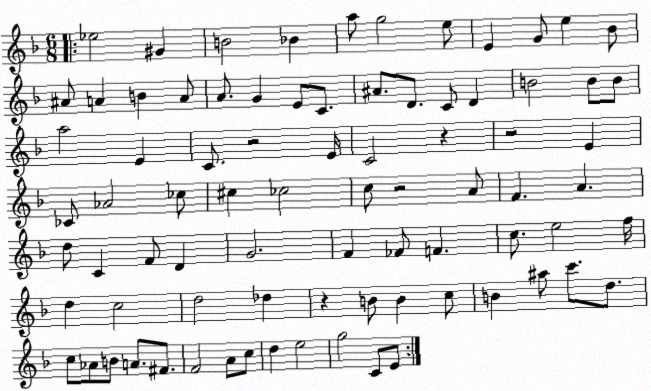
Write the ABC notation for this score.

X:1
T:
M:6/8
L:1/8
K:F
|: _e4 ^G2 | =B4 _B2 | a g4 e | E2 G e2 B |
^A =A2 =B2 =A | A3/2 G2 E C3/2 | ^A3/2 D3/2 C D2 | =B4 =B =B |
a4 E2 | C3/2 z4 E/2 | C4 z2 | z4 E2 |
_C _A4 _c | ^c2 _c4 | c z4 A | F3 A3 |
d C2 F D2 | G6 | F2 _F =F3 | c3/2 e4 f/2 |
d2 c4 | d4 _d2 | z2 =B =B2 c | =B2 ^a c'3/2 d3/2 |
c _A =B =A3/2 ^F3/2 | F4 A c | d2 e4 | g4 C E :|